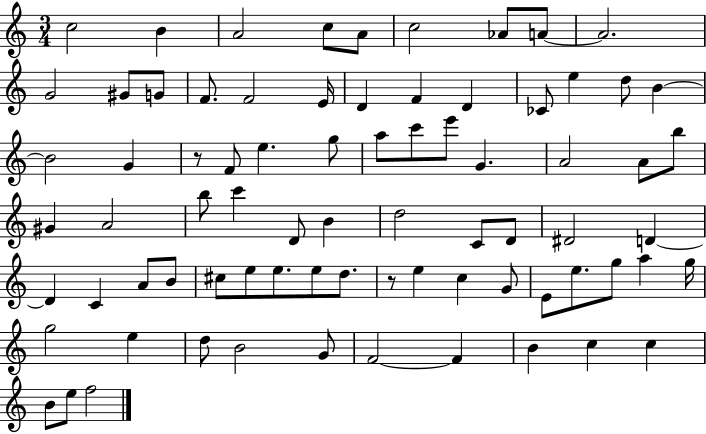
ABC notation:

X:1
T:
M:3/4
L:1/8
K:C
c4 B2 | A4 c A | c4 _A =A- | A6 |
G4 ^G =G | F3/2 F4 E/2 | D2 F2 D2 | _C e2 d B2- |
B4 G2 | z F e3 g | a c' e' G3 | A4 A b |
^G2 A4 | b c'2 D B2 | d4 C D | ^D4 =D2- |
D2 C2 A B | ^c e e3/2 e d3/2 | z e2 c2 G | E e3/2 g a2 g/2 |
g4 e2 | d B4 G | F4- F2 | B2 c2 c2 |
B e f4 |]